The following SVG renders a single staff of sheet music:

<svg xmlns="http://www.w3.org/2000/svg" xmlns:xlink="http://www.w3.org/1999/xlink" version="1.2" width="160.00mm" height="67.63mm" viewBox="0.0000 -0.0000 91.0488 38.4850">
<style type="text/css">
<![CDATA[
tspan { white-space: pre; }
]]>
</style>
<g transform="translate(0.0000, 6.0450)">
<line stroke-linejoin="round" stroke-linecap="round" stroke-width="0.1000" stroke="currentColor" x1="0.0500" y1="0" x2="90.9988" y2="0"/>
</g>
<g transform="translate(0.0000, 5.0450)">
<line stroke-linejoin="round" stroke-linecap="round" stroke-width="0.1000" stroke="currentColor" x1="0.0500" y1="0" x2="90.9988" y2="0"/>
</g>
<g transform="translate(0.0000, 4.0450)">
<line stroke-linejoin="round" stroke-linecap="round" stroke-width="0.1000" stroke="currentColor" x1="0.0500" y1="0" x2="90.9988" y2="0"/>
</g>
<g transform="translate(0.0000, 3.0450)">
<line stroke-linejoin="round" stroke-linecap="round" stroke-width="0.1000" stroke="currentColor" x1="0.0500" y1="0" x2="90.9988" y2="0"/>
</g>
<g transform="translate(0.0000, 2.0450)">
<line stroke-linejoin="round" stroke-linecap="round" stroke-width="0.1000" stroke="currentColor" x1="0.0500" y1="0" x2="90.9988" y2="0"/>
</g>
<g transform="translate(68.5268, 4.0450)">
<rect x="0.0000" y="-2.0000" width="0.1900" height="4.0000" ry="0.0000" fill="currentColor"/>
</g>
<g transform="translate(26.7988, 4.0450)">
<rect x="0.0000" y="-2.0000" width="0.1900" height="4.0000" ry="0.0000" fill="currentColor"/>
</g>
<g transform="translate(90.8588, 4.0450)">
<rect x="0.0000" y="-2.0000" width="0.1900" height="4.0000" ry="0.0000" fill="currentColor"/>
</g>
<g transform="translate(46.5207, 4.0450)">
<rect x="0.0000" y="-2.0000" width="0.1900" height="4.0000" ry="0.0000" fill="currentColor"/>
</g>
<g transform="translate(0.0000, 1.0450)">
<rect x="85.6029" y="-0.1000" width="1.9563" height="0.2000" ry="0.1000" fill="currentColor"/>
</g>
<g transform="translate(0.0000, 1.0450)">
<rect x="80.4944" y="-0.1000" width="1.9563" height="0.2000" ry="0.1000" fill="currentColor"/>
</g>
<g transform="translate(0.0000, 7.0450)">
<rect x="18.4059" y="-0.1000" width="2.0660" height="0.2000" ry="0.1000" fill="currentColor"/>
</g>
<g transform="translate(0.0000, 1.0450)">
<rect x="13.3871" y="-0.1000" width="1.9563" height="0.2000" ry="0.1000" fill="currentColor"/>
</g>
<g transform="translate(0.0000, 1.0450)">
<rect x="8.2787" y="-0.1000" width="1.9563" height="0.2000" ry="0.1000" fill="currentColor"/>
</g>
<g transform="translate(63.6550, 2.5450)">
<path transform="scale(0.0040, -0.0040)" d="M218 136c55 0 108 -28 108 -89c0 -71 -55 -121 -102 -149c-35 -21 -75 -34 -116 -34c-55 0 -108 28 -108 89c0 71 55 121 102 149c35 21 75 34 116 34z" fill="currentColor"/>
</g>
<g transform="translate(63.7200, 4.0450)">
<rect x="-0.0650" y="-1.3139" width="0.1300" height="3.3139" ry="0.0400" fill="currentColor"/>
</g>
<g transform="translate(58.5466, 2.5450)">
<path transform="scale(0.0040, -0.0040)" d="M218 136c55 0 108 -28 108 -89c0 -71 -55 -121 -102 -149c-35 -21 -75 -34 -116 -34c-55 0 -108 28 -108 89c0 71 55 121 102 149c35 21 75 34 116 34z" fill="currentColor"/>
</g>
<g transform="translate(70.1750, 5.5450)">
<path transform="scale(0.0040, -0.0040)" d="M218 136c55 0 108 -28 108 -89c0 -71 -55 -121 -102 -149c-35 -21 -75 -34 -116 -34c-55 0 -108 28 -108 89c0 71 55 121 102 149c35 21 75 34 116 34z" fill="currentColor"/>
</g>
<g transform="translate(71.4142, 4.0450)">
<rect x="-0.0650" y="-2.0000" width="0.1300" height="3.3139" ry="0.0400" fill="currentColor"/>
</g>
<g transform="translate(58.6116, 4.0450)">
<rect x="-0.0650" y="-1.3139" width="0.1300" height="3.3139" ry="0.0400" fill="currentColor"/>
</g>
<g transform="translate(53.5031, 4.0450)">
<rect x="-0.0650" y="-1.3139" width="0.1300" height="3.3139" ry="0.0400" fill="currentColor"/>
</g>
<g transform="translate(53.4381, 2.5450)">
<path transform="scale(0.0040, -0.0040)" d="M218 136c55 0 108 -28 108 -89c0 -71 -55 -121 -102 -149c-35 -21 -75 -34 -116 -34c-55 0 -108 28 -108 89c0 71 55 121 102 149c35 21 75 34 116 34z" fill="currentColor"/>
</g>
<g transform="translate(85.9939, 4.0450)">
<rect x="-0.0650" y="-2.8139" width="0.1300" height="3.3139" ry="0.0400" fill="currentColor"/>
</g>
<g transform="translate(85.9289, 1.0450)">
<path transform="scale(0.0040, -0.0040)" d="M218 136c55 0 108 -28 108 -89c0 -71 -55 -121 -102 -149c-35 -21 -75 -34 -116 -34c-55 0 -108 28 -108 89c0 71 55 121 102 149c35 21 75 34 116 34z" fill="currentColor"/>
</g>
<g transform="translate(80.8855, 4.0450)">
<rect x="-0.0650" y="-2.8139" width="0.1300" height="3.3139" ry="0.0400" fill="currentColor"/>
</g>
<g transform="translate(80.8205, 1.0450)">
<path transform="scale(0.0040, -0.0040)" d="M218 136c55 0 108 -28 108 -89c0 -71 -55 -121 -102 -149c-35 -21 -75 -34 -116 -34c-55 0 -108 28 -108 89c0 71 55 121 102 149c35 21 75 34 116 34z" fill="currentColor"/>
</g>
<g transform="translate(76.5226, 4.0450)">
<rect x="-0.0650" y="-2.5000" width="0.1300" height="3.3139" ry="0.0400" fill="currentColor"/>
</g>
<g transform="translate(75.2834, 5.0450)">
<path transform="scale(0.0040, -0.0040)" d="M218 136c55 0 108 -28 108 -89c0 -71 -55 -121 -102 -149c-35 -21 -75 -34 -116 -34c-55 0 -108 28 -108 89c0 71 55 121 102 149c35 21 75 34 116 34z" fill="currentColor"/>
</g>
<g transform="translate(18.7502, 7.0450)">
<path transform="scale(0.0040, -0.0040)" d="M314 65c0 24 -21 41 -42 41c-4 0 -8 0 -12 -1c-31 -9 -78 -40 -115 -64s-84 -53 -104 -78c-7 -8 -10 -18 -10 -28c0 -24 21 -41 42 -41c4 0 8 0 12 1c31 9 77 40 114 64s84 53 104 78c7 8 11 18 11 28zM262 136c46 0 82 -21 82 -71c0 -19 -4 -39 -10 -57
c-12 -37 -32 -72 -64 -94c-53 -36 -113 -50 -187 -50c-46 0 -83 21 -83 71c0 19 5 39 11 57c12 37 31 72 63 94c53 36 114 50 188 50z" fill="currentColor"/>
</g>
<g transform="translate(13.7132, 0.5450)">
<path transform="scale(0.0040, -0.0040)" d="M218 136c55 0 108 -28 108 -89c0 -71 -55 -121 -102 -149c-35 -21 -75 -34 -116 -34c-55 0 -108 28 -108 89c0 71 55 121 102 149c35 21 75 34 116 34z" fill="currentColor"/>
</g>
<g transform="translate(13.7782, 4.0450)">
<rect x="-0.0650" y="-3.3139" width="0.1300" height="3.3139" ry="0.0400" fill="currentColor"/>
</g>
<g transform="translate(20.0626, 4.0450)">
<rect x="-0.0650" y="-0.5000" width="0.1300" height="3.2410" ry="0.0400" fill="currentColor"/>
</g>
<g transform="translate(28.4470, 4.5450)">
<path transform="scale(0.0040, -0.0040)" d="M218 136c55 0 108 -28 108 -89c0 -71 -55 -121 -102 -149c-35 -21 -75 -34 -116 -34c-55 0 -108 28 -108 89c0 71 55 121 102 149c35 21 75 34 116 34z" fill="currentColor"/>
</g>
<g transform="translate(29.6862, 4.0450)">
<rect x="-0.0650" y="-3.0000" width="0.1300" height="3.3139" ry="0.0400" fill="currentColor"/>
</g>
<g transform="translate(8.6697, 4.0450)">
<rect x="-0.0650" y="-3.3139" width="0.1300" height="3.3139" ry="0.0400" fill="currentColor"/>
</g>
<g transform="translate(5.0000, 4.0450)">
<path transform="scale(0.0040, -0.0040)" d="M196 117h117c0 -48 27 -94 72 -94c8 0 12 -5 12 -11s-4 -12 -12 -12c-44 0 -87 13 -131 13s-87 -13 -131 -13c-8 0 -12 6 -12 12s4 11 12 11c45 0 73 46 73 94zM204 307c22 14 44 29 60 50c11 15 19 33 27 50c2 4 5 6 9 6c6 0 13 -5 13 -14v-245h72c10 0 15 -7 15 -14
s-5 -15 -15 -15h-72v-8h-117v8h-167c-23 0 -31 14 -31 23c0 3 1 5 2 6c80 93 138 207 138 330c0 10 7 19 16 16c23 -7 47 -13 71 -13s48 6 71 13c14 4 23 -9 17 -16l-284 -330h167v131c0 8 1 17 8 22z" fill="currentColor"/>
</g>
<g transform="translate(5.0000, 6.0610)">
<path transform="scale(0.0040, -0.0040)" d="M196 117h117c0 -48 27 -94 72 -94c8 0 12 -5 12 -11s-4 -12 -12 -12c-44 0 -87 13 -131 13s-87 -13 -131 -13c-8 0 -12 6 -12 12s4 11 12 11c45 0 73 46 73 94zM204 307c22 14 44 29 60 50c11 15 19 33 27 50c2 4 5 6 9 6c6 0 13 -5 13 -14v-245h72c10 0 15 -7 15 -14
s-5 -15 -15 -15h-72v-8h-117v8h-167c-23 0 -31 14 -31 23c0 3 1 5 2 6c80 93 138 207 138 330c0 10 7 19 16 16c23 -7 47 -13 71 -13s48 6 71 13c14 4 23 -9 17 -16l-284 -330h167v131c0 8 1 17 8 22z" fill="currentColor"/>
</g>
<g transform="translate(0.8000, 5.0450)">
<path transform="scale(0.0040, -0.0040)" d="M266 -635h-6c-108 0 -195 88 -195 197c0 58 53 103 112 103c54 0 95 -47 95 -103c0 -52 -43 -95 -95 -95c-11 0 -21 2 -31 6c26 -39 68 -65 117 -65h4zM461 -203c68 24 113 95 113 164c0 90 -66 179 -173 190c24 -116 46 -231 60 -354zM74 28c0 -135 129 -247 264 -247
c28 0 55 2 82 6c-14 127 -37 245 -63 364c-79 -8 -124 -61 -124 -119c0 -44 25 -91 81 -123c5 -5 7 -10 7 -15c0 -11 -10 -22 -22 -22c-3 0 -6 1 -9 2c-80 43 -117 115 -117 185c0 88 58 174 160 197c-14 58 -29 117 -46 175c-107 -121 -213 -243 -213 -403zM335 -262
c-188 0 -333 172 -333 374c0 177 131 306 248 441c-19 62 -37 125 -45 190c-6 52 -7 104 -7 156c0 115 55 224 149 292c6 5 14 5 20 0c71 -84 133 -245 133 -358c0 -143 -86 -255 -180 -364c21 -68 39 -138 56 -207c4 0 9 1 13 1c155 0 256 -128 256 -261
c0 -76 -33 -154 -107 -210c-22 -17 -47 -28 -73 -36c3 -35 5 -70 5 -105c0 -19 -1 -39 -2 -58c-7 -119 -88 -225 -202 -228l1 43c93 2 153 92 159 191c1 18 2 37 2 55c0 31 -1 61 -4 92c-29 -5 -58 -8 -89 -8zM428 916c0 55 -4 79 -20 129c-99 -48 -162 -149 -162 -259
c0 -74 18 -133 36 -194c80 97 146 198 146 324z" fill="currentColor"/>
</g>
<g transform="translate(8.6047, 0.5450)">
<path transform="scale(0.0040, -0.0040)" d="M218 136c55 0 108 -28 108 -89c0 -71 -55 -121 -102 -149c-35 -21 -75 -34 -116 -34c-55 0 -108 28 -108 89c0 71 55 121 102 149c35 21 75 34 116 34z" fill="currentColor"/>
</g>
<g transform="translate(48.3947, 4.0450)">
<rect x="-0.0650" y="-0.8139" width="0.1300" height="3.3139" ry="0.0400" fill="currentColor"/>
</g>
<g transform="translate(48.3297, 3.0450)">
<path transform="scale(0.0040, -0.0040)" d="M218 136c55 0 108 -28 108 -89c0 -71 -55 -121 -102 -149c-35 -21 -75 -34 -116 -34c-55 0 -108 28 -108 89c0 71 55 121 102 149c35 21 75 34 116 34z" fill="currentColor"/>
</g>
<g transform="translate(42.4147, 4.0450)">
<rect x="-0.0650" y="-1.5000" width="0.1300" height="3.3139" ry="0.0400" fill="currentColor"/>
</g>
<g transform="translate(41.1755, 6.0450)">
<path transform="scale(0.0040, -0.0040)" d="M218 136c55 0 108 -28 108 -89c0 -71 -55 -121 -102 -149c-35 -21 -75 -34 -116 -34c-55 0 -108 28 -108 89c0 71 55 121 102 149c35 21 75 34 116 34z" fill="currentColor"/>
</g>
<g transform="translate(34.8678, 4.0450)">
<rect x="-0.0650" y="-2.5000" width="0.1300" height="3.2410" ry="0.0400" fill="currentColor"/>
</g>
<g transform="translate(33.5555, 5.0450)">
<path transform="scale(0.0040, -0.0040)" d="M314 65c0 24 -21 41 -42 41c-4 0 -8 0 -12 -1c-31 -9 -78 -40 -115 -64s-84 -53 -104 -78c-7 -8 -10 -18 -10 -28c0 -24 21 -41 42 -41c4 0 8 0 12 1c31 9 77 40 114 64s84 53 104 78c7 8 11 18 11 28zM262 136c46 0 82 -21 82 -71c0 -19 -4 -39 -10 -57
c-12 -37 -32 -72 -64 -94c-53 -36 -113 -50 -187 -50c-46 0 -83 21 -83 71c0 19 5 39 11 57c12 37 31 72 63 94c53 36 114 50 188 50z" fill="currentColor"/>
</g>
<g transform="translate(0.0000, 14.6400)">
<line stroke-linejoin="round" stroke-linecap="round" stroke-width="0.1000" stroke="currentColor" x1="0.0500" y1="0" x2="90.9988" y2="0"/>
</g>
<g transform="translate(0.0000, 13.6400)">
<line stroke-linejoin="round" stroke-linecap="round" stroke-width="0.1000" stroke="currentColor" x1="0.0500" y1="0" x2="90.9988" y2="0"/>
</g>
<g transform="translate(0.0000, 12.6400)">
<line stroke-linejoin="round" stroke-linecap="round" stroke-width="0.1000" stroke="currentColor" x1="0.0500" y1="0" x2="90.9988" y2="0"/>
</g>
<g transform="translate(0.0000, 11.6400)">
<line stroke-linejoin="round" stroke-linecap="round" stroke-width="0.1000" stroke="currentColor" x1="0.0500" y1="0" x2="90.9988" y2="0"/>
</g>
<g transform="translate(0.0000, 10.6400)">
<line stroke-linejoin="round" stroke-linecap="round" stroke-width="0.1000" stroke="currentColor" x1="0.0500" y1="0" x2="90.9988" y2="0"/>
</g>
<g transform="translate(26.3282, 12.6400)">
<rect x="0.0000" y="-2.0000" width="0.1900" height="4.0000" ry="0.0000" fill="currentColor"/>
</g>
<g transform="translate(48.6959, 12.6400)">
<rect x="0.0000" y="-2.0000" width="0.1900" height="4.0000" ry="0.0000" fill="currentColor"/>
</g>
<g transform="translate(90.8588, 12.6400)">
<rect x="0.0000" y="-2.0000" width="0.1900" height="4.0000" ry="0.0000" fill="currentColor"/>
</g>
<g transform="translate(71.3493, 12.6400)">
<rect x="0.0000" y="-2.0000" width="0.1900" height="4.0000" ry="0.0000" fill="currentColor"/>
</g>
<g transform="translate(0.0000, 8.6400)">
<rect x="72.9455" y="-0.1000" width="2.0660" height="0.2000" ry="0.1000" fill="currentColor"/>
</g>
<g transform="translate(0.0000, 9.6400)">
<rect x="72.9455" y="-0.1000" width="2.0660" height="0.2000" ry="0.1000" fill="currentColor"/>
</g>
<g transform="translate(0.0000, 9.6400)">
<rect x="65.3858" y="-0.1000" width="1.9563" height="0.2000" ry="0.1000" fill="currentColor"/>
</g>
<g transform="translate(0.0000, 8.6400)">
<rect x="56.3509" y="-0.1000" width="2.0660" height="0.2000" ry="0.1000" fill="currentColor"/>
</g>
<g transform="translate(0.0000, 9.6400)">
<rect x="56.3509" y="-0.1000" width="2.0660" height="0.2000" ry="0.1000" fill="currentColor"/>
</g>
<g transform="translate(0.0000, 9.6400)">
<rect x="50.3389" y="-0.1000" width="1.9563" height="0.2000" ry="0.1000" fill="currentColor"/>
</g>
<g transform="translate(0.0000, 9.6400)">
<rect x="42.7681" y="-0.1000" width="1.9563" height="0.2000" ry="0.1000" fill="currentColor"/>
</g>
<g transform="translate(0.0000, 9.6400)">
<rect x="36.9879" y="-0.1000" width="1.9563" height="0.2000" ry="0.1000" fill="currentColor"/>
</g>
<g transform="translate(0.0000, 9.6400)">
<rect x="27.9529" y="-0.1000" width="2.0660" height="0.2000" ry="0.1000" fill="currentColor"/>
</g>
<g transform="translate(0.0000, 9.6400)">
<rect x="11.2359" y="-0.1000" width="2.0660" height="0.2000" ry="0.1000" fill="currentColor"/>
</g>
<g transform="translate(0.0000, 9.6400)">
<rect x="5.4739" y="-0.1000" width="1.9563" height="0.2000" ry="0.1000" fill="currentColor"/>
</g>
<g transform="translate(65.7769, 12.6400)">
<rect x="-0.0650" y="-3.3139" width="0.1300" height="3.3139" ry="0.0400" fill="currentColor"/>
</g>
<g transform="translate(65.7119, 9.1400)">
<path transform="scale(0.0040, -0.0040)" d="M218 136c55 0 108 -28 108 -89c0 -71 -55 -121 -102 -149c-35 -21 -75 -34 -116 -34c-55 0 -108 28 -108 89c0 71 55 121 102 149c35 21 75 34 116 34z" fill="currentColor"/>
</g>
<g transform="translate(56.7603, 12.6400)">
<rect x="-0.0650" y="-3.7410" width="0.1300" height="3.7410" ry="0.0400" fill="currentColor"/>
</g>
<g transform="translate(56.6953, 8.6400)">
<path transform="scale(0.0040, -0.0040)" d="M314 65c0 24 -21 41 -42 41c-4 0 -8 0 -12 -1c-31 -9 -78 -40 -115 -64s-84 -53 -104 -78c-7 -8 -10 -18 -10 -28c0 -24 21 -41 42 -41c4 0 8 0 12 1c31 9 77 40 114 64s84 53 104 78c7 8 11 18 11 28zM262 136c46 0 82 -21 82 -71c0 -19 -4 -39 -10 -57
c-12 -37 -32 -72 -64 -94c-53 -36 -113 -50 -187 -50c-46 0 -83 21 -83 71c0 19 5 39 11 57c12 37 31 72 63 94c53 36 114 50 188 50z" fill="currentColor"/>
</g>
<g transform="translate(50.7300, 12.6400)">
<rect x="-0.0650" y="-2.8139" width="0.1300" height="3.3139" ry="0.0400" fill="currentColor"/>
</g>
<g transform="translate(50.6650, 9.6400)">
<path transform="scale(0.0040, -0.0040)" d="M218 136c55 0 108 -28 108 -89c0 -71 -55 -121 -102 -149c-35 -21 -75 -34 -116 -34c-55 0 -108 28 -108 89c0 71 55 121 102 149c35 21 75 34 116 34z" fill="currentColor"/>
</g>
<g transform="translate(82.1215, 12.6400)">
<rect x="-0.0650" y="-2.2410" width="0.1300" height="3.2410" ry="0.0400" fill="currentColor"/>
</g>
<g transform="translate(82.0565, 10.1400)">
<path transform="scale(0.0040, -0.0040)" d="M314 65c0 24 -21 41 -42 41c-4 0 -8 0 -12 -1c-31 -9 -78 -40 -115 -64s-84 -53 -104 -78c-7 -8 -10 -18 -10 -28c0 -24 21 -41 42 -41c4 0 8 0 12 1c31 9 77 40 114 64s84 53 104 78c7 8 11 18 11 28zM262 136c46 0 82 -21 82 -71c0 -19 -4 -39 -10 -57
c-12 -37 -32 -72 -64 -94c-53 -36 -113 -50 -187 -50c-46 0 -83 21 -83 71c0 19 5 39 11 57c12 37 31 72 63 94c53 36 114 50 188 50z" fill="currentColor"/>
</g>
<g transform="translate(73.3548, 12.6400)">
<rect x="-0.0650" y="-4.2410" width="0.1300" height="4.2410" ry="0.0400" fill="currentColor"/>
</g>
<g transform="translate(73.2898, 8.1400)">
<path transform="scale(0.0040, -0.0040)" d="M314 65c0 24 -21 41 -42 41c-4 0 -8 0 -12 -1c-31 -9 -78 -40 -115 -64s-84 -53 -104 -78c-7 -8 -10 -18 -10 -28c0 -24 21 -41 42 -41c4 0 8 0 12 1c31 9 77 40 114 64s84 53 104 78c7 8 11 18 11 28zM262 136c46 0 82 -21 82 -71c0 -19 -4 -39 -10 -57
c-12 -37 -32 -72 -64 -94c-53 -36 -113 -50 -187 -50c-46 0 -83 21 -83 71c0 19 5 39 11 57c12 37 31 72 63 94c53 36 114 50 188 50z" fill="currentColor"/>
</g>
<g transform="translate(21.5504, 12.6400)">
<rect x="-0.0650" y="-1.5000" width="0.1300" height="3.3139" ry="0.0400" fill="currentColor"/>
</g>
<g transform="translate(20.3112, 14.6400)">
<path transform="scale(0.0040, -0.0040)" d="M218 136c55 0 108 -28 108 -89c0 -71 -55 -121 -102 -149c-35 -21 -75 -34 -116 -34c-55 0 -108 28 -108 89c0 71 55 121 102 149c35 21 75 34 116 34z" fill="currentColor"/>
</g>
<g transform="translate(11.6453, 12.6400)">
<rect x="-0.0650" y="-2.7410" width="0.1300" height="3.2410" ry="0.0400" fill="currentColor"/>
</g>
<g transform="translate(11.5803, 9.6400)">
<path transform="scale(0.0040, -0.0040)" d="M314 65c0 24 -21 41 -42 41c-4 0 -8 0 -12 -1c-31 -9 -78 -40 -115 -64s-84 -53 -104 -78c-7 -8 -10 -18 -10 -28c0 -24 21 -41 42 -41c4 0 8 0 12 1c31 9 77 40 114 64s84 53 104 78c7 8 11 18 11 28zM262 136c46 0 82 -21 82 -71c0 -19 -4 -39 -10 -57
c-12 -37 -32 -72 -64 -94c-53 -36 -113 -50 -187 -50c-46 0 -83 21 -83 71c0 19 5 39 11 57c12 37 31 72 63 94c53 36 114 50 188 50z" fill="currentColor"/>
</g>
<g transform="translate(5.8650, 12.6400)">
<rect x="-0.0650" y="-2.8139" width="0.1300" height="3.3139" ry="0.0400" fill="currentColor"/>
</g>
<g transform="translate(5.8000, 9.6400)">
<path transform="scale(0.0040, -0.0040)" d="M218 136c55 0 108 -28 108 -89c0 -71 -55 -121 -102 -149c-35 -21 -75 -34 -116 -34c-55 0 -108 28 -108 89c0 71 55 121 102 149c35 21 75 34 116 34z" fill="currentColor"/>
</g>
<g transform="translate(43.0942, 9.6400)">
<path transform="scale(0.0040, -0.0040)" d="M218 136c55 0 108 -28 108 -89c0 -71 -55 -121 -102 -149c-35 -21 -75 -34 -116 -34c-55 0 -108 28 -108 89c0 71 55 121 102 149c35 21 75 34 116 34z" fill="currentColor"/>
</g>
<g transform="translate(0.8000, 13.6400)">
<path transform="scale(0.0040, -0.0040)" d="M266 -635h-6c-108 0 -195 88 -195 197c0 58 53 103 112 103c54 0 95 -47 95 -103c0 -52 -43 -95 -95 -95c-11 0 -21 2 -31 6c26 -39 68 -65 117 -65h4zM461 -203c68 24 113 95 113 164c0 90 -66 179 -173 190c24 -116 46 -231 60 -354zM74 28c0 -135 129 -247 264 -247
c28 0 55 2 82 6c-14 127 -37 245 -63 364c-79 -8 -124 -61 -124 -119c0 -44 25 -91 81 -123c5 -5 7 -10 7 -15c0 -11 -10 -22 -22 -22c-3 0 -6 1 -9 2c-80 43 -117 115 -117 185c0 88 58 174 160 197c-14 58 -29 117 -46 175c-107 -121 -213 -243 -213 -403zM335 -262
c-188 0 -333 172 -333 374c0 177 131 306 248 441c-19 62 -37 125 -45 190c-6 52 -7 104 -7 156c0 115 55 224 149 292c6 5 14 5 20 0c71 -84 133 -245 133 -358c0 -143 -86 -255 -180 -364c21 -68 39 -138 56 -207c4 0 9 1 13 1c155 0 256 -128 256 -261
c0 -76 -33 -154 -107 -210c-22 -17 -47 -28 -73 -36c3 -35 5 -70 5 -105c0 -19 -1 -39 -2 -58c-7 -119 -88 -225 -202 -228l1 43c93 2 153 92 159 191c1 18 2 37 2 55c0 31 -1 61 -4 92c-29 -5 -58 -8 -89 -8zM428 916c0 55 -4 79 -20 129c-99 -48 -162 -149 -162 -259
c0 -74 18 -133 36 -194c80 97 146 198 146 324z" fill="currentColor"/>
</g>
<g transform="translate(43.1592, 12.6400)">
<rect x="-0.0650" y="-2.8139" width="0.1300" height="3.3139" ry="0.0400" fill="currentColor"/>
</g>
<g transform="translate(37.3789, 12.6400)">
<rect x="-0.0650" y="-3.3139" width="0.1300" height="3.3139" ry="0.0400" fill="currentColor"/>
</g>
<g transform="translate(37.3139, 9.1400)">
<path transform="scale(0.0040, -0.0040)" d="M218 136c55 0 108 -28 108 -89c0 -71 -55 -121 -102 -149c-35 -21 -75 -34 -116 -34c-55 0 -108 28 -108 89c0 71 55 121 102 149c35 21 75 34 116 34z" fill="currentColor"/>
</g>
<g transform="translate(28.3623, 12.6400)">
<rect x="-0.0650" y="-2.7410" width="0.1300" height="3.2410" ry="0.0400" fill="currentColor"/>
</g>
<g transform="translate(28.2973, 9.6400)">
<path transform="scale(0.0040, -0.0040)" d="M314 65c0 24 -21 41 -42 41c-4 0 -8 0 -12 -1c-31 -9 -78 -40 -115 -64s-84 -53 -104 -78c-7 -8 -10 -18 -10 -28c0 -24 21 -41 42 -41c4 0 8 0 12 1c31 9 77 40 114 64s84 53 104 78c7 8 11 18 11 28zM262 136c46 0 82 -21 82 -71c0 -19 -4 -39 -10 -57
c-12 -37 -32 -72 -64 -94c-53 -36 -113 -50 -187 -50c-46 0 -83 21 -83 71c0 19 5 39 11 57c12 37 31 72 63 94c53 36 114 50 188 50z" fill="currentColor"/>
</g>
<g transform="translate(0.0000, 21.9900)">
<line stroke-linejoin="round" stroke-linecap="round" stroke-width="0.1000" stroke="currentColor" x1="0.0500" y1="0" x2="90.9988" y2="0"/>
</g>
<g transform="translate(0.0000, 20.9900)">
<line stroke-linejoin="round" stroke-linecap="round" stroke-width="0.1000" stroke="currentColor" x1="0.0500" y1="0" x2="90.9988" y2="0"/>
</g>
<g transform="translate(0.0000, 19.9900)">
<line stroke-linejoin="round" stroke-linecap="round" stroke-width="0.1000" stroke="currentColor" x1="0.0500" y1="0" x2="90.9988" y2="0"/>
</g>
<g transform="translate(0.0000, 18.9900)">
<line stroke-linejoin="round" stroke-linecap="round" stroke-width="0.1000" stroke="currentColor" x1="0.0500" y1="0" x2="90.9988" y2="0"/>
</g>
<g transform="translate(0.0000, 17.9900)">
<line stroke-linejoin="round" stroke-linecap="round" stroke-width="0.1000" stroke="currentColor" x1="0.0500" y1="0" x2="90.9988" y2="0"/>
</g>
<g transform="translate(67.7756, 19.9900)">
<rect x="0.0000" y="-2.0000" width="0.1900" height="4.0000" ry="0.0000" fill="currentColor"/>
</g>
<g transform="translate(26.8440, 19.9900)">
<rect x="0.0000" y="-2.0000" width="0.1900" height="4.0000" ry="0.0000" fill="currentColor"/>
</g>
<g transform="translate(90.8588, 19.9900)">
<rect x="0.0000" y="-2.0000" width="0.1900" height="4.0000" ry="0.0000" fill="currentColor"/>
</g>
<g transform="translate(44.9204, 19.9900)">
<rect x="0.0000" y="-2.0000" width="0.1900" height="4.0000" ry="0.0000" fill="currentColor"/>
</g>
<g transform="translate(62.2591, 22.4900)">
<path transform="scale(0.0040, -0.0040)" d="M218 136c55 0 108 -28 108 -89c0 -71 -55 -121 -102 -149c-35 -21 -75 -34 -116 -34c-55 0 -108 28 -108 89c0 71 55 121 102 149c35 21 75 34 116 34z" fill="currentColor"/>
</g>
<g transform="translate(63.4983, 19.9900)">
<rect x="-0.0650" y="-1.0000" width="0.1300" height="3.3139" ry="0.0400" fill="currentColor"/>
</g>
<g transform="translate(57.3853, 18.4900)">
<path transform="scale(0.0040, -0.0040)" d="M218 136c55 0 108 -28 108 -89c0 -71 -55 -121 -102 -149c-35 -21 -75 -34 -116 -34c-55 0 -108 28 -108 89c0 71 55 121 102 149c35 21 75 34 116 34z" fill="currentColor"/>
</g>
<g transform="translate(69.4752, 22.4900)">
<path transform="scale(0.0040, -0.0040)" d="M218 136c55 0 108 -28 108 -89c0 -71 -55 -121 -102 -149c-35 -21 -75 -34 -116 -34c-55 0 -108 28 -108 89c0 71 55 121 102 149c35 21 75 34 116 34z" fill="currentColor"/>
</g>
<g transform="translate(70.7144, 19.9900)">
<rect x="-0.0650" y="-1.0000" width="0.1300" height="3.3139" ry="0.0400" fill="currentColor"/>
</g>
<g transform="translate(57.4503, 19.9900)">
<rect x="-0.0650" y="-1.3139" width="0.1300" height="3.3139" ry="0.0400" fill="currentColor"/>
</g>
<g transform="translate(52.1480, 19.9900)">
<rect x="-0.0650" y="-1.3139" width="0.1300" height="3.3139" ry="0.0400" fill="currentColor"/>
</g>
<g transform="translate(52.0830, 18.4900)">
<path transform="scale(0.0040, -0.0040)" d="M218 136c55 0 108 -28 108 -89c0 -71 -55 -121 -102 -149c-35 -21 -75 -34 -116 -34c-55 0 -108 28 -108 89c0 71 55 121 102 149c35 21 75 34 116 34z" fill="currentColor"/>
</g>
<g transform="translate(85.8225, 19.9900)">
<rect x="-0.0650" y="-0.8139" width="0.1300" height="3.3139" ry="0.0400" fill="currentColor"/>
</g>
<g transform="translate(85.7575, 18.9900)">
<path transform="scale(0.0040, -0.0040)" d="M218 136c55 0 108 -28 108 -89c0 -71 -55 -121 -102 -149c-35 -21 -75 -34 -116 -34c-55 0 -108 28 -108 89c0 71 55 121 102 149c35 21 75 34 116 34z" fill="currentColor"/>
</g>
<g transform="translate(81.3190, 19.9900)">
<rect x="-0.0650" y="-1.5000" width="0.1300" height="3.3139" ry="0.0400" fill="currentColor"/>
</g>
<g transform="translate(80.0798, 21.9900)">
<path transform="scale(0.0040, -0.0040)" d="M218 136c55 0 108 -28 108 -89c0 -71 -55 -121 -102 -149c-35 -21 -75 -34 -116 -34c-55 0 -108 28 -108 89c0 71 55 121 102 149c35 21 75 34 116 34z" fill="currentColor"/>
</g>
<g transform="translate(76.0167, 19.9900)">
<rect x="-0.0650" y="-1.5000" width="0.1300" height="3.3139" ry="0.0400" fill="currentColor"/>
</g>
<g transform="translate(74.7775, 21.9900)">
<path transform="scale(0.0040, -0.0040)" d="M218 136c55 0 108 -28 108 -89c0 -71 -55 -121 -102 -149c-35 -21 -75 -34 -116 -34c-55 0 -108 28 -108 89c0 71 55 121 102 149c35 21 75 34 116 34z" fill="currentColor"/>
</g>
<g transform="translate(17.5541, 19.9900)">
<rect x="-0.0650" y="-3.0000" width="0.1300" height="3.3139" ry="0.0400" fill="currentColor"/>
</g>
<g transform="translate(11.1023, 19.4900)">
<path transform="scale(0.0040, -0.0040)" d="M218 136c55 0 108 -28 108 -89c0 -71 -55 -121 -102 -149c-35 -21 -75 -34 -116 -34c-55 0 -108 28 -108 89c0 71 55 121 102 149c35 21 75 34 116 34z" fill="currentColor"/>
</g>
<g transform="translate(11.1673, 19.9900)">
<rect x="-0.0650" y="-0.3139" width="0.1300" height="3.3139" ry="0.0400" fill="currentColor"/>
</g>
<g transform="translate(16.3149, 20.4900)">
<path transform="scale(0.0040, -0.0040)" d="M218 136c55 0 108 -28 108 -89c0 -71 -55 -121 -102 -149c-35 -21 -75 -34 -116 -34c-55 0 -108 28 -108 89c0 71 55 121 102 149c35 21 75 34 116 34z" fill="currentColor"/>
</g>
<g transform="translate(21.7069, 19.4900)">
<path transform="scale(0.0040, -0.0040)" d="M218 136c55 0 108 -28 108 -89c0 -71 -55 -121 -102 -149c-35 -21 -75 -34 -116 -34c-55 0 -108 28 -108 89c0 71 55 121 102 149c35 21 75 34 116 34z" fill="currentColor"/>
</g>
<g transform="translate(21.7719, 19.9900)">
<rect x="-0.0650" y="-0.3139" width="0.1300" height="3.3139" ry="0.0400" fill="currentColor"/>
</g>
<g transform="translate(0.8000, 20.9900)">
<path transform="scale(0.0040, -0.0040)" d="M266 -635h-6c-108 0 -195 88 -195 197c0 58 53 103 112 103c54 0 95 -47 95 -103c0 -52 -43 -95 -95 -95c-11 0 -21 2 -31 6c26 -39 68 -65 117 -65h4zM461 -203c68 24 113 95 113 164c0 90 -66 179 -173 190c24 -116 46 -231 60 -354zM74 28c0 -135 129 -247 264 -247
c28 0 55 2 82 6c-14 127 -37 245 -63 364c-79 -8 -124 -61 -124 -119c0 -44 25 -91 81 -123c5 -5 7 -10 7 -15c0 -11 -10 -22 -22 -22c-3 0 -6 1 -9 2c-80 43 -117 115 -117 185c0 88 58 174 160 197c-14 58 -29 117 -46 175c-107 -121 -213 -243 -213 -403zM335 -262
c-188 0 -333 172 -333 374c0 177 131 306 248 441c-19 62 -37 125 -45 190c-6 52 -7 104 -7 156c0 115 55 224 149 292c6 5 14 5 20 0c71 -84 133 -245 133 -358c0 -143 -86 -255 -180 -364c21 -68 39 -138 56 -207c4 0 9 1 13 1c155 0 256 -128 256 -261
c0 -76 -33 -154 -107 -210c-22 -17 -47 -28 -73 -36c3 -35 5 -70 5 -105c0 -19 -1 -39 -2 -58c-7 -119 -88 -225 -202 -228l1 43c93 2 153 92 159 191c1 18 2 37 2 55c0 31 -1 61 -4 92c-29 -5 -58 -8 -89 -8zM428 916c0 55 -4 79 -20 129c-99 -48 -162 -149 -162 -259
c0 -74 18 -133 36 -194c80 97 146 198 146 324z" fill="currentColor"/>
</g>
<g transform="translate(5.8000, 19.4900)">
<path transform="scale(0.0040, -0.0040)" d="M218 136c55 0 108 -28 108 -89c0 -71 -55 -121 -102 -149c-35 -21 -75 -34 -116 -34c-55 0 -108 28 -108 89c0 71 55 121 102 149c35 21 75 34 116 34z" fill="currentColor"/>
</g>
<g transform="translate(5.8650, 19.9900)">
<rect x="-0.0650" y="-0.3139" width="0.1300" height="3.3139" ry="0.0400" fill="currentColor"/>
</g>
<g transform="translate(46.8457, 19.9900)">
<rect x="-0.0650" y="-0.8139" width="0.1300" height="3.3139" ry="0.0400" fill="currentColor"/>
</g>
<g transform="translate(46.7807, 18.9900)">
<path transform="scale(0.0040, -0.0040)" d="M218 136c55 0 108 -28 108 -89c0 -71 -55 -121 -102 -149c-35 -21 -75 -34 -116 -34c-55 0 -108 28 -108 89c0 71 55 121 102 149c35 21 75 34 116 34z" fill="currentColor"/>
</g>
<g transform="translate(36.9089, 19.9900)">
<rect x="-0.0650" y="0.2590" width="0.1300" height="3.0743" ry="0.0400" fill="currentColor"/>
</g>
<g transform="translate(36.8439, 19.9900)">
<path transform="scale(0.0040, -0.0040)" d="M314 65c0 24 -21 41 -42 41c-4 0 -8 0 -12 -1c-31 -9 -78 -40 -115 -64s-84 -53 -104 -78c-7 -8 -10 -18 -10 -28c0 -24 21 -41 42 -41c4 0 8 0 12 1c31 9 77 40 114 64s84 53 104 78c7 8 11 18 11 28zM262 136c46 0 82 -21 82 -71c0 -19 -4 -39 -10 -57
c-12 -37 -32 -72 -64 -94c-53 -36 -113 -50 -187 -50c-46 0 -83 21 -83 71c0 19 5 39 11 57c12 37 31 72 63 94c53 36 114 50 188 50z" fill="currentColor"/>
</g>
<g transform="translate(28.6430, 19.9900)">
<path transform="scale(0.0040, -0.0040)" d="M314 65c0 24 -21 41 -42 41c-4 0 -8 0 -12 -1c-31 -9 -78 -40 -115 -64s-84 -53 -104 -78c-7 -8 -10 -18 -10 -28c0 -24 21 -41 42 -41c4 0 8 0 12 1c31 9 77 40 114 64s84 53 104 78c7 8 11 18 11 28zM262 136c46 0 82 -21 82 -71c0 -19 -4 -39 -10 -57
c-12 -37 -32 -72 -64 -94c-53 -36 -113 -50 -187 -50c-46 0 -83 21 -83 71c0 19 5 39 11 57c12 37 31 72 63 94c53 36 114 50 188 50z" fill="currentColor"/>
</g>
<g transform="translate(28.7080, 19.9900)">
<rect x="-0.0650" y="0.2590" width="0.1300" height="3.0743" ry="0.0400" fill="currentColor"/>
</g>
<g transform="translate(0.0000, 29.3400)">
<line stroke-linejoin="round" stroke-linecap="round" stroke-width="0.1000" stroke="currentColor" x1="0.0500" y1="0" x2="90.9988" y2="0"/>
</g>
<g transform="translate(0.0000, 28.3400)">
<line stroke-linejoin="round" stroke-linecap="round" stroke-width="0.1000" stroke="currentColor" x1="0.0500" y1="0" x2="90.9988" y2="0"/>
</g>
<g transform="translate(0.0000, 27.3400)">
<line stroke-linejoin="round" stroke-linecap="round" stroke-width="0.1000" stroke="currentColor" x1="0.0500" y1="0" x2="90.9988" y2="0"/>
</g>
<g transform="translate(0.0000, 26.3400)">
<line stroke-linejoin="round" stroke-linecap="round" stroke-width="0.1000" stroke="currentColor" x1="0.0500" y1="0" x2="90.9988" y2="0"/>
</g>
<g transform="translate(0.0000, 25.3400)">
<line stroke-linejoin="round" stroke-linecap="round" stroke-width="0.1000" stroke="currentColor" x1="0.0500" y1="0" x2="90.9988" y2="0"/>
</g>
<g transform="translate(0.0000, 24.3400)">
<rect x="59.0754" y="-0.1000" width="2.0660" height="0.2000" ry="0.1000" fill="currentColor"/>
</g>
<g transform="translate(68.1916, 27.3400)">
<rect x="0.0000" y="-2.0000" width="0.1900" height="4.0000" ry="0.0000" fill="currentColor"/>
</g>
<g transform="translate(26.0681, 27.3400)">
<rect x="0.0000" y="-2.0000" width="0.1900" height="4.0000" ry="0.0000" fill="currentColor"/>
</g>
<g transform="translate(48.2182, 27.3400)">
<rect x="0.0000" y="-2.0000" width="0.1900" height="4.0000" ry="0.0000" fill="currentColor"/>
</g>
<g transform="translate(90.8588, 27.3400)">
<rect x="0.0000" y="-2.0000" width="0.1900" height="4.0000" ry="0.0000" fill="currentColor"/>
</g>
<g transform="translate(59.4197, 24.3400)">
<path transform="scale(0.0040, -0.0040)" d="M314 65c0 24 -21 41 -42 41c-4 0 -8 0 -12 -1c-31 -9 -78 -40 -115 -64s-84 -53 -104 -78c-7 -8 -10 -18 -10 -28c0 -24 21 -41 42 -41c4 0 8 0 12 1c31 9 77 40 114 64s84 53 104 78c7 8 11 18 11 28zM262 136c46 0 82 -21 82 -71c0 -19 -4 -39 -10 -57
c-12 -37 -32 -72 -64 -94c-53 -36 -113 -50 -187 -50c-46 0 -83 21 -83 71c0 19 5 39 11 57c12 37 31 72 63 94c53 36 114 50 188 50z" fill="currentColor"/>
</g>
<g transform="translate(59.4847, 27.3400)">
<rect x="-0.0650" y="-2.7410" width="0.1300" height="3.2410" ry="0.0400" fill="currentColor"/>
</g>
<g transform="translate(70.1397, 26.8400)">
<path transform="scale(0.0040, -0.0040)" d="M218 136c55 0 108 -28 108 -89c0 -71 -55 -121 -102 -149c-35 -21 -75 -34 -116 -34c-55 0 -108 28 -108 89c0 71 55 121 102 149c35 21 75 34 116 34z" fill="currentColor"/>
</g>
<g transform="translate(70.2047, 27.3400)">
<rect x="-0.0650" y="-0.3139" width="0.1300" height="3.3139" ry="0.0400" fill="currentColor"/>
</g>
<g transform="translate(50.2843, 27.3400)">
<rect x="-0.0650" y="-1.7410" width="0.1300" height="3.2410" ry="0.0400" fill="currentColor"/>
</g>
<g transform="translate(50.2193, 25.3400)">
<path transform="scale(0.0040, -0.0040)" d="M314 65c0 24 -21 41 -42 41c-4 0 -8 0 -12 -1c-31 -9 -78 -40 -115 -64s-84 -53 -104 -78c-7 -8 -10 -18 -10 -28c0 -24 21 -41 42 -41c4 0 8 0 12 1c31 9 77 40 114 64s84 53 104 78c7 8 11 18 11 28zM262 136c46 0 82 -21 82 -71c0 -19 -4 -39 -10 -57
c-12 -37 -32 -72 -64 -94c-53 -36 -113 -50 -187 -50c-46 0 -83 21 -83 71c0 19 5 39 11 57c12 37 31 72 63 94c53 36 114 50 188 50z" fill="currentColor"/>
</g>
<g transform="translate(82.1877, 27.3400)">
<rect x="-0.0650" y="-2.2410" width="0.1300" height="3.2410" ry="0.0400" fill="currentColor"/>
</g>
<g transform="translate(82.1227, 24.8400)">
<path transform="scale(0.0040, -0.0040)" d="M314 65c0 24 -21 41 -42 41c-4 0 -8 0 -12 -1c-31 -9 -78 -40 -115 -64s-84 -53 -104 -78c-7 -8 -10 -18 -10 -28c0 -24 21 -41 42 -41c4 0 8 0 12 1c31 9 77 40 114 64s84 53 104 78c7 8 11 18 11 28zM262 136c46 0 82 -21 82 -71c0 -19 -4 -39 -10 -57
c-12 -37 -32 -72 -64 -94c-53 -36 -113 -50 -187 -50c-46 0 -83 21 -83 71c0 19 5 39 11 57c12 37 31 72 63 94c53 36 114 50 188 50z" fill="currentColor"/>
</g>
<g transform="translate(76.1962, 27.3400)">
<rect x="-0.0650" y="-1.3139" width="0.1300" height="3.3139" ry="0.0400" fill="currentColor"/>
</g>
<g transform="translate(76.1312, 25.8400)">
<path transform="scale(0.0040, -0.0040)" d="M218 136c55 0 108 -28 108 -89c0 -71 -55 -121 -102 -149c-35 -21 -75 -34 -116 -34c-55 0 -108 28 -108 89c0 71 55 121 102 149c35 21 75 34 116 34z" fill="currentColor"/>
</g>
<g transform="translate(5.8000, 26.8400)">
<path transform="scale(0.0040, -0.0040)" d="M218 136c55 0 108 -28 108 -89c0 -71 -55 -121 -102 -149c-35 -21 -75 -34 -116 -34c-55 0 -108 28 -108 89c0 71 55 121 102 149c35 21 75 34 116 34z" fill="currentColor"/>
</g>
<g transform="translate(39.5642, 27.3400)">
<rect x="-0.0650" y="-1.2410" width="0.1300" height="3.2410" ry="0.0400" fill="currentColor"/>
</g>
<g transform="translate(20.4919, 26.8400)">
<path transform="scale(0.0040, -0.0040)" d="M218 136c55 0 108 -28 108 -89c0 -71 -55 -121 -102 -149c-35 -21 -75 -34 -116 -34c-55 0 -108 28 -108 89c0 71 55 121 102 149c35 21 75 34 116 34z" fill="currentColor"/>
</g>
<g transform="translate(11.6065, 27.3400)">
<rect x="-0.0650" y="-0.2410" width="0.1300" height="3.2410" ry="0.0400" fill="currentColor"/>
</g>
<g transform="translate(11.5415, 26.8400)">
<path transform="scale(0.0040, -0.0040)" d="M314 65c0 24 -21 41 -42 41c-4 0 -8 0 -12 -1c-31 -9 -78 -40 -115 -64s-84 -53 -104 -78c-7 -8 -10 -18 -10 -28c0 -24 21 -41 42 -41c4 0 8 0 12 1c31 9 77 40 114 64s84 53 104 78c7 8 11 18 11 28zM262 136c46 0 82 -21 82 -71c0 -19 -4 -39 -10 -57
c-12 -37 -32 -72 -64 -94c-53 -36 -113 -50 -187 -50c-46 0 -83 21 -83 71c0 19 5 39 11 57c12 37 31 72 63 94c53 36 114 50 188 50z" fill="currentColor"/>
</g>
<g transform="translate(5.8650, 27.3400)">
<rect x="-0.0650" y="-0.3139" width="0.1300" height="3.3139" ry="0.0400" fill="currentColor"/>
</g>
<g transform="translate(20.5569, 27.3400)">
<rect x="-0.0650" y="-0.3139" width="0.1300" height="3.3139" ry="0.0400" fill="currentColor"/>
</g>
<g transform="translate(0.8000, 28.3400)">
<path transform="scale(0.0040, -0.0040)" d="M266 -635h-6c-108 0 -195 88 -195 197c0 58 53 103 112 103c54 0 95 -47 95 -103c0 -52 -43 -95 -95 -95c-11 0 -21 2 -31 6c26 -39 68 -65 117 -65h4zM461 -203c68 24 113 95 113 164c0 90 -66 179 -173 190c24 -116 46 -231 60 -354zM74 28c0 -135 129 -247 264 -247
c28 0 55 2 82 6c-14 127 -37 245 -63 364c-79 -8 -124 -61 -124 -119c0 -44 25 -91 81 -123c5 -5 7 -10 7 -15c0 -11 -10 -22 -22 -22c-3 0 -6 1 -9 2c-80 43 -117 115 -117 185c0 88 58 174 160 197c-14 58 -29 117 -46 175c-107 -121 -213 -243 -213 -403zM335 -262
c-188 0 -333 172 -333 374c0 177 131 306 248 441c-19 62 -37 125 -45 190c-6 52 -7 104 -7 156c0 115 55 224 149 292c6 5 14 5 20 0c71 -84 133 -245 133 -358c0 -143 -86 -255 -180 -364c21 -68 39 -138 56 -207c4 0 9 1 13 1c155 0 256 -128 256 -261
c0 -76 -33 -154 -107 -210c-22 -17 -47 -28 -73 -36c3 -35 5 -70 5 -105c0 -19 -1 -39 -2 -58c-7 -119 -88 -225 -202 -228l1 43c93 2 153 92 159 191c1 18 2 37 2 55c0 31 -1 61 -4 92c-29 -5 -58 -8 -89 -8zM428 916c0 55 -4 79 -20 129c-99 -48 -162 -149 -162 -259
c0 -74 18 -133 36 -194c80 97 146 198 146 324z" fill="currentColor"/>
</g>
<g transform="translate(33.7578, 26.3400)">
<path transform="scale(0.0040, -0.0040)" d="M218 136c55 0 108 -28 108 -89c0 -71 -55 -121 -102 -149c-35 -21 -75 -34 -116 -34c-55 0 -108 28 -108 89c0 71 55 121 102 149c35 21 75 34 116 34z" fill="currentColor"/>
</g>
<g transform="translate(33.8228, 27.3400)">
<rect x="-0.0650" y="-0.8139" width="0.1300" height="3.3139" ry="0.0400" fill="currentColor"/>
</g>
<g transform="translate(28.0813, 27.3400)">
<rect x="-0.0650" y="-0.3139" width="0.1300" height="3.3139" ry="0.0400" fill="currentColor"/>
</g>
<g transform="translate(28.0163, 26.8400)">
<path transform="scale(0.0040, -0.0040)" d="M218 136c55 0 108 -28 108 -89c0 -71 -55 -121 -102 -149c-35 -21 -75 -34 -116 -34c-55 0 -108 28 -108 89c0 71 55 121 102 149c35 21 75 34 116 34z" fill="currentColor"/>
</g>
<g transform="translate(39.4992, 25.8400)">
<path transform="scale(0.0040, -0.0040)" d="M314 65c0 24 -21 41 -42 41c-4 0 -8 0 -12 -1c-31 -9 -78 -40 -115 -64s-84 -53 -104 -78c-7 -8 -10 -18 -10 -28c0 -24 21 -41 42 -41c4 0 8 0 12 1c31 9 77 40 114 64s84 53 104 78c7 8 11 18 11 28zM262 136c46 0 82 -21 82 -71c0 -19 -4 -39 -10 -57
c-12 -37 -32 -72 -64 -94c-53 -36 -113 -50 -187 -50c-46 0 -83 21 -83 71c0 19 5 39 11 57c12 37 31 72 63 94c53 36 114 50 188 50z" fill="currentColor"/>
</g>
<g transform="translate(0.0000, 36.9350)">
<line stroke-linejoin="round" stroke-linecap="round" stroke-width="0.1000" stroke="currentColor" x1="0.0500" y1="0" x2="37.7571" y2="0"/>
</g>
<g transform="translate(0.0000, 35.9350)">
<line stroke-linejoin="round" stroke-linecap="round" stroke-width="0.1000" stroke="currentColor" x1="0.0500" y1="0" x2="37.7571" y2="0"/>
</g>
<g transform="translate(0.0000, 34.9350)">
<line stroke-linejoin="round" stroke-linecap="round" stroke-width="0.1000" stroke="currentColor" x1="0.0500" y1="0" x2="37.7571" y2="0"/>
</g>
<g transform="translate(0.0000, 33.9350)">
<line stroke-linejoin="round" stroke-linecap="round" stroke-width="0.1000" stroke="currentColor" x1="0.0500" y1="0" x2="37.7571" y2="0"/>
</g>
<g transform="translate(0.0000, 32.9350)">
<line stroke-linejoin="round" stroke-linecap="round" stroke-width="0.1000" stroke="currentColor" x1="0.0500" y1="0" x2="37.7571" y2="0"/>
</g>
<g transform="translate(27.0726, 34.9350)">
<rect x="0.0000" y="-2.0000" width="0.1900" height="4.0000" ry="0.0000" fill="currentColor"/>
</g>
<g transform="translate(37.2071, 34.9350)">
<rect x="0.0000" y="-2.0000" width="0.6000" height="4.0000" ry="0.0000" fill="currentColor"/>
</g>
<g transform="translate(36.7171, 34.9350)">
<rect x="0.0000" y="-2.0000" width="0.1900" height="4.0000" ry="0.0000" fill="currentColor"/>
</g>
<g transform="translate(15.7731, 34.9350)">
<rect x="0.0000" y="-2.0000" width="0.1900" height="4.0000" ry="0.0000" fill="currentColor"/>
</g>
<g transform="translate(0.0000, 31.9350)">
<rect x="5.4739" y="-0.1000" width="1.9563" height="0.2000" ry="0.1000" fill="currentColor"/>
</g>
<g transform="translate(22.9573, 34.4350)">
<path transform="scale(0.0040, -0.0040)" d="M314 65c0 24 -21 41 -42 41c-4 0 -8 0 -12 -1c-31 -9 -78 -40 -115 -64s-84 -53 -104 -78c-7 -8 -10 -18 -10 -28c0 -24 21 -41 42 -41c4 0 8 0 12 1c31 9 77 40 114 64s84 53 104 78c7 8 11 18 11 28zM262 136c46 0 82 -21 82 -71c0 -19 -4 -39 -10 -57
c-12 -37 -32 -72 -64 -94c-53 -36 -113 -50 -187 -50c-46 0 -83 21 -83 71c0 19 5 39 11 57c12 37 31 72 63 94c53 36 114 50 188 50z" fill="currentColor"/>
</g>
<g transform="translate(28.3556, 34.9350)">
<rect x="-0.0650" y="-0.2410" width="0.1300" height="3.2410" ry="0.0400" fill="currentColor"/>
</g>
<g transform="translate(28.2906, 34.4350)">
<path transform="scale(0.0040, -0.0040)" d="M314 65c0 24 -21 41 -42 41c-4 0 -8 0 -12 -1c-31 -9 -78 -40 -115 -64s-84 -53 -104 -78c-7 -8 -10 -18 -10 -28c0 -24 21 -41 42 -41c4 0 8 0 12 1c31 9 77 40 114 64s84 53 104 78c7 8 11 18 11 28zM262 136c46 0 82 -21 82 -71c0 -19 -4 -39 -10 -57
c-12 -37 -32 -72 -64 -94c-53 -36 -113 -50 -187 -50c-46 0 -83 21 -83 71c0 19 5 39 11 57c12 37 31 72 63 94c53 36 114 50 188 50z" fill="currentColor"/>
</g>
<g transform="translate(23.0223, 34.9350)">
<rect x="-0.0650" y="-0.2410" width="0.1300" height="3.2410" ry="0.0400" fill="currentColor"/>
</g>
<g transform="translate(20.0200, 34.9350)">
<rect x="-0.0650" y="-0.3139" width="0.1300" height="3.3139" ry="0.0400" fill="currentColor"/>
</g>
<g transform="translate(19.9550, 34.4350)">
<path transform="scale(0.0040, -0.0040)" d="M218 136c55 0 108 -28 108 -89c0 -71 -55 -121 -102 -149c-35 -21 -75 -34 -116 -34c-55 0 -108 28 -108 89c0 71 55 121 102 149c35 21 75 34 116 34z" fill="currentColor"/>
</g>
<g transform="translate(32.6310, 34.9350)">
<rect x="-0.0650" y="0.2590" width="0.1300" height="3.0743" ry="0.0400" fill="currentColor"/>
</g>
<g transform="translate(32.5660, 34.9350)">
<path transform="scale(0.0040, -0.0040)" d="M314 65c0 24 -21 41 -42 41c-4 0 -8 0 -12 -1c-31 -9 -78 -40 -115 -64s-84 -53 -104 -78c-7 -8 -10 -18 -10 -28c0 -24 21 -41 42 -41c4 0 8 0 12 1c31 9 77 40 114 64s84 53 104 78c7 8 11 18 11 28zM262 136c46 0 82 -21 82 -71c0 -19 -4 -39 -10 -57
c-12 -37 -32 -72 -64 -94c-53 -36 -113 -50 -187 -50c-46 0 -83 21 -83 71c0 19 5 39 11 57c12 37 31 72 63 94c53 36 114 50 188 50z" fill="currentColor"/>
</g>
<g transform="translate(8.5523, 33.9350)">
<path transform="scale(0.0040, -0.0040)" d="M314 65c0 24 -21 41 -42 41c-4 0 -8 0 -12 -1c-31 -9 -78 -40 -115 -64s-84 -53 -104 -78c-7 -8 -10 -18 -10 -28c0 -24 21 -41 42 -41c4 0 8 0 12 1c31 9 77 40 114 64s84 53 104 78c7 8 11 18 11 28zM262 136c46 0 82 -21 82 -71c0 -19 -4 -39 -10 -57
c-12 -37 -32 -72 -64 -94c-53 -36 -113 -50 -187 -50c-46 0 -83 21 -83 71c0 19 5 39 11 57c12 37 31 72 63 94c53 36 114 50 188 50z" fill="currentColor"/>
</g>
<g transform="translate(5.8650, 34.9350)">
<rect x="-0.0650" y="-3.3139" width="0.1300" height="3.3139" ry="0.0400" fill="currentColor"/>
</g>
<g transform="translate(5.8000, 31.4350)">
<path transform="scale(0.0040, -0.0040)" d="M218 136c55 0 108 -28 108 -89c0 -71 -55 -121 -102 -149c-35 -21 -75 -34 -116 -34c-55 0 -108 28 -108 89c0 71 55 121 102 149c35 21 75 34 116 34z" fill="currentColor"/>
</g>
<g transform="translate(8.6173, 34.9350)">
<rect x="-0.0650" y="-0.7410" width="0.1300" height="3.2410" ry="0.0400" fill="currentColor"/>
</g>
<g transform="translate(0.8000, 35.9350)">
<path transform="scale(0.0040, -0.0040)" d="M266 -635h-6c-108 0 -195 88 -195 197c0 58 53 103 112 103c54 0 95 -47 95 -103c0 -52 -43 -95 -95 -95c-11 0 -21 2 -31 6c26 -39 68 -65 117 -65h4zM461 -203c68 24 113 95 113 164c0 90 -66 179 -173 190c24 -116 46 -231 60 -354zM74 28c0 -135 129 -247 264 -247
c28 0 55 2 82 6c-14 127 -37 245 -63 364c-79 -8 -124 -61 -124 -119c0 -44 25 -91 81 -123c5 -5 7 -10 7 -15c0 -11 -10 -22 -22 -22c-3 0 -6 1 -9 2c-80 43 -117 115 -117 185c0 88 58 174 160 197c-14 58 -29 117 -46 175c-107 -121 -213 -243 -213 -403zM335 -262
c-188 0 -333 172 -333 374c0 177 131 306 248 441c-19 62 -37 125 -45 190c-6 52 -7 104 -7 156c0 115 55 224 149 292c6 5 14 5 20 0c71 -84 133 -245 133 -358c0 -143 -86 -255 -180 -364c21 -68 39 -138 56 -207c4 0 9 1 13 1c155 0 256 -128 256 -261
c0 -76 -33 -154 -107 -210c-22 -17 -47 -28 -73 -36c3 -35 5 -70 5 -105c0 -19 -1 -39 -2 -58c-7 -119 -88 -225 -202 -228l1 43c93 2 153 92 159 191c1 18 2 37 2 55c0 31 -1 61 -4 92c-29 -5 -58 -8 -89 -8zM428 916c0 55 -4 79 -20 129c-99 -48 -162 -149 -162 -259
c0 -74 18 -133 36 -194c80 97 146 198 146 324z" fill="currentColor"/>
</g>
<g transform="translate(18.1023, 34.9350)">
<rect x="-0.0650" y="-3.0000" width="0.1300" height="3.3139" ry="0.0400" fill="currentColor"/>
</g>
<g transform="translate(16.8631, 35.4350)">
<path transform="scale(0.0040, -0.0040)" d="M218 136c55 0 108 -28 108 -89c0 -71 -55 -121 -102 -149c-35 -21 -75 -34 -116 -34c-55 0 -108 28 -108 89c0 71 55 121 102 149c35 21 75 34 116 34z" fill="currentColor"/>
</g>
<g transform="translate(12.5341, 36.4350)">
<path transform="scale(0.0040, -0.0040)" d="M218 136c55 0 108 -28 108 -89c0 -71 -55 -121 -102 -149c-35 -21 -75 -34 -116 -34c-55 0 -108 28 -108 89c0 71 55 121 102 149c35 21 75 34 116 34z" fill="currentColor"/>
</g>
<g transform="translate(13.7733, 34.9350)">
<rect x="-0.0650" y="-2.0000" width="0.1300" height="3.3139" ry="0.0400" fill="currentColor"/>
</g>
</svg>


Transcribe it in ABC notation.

X:1
T:
M:4/4
L:1/8
K:C
b2 b2 C4 | A2 G4 E2 | d2 e2 e2 e2 | F2 G2 a2 a2 |
a2 a4 E2 | a4 b2 a2 | a2 c'4 b2 | d'4 g4 |
c2 c2 A2 c2 | B4 B4 | d2 e2 e2 D2 | D2 E2 E2 d2 |
c2 c4 c2 | c2 d2 e4 | f4 a4 | c2 e2 g4 |
b2 d4 F2 | A2 c2 c4 | c4 B4 |]